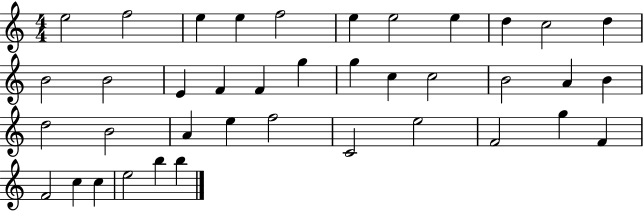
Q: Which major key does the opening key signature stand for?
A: C major